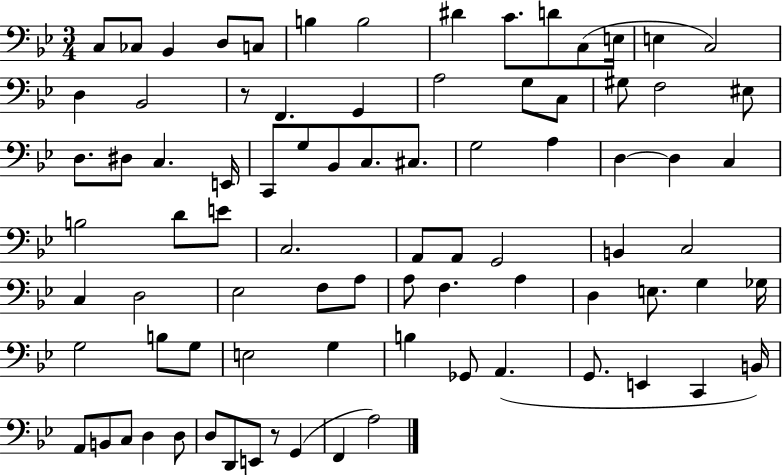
X:1
T:
M:3/4
L:1/8
K:Bb clef=bass
C, _C, B,,2 D, =C, | =B,2 =B,4 | ^D2 C3/2 =D (C, =E,/2 | =E,2 C,4) |
D,2 B,,4 | z F,,3 G,,2 | A,4 G, C, | ^G, F,4 ^E, |
D,3/2 ^D, C,3 =E,,/2 | C,, G, B,, C,3/2 ^C,3/2 | G,4 A,2 | D,2- D,2 C,2 |
=B,4 D =E | C,6 | A,, A,, G,,4 | =B,,2 C,4 |
C,2 D,4 | E,4 F, A, | A, F,3 A,2 | D,2 =E,3/2 G,2 _G,/2 |
G,4 =B, G, | =E,4 G,2 | =B,2 _G,, (A,,3 | G,,3/2 =E,,2 C,,2 =B,,/2) |
A,, =B,, C, D,2 D, | D, D,, =E,, z (G,,2 | F,,2 A,4) |]